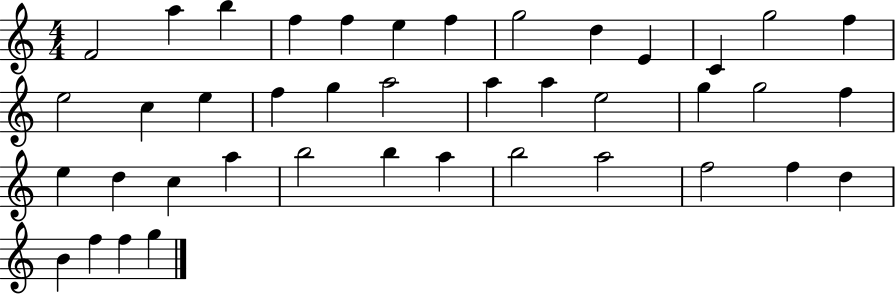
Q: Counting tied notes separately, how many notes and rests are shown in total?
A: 41